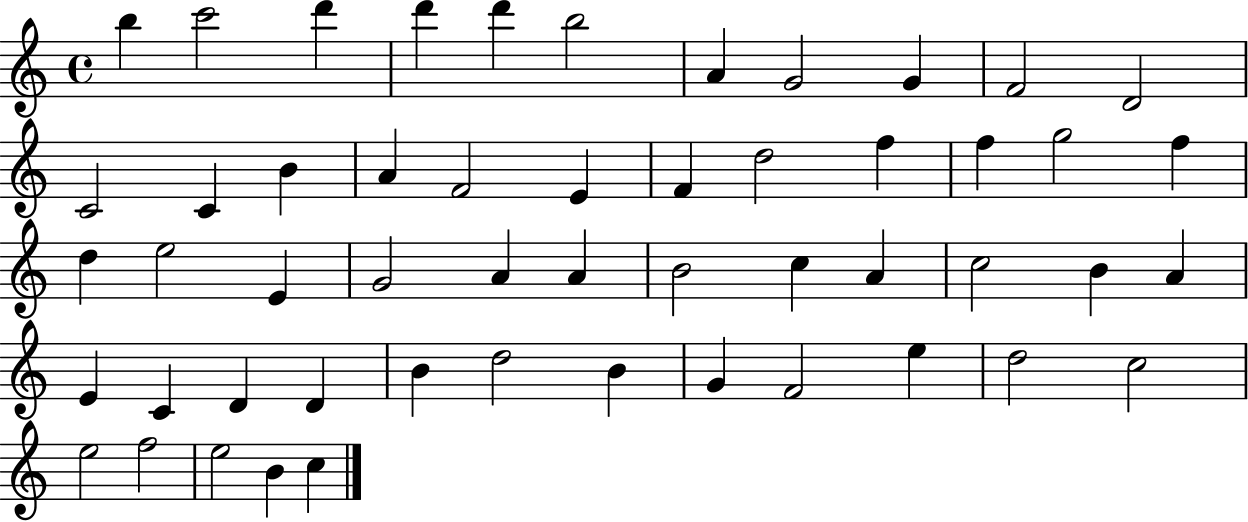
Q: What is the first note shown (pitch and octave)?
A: B5